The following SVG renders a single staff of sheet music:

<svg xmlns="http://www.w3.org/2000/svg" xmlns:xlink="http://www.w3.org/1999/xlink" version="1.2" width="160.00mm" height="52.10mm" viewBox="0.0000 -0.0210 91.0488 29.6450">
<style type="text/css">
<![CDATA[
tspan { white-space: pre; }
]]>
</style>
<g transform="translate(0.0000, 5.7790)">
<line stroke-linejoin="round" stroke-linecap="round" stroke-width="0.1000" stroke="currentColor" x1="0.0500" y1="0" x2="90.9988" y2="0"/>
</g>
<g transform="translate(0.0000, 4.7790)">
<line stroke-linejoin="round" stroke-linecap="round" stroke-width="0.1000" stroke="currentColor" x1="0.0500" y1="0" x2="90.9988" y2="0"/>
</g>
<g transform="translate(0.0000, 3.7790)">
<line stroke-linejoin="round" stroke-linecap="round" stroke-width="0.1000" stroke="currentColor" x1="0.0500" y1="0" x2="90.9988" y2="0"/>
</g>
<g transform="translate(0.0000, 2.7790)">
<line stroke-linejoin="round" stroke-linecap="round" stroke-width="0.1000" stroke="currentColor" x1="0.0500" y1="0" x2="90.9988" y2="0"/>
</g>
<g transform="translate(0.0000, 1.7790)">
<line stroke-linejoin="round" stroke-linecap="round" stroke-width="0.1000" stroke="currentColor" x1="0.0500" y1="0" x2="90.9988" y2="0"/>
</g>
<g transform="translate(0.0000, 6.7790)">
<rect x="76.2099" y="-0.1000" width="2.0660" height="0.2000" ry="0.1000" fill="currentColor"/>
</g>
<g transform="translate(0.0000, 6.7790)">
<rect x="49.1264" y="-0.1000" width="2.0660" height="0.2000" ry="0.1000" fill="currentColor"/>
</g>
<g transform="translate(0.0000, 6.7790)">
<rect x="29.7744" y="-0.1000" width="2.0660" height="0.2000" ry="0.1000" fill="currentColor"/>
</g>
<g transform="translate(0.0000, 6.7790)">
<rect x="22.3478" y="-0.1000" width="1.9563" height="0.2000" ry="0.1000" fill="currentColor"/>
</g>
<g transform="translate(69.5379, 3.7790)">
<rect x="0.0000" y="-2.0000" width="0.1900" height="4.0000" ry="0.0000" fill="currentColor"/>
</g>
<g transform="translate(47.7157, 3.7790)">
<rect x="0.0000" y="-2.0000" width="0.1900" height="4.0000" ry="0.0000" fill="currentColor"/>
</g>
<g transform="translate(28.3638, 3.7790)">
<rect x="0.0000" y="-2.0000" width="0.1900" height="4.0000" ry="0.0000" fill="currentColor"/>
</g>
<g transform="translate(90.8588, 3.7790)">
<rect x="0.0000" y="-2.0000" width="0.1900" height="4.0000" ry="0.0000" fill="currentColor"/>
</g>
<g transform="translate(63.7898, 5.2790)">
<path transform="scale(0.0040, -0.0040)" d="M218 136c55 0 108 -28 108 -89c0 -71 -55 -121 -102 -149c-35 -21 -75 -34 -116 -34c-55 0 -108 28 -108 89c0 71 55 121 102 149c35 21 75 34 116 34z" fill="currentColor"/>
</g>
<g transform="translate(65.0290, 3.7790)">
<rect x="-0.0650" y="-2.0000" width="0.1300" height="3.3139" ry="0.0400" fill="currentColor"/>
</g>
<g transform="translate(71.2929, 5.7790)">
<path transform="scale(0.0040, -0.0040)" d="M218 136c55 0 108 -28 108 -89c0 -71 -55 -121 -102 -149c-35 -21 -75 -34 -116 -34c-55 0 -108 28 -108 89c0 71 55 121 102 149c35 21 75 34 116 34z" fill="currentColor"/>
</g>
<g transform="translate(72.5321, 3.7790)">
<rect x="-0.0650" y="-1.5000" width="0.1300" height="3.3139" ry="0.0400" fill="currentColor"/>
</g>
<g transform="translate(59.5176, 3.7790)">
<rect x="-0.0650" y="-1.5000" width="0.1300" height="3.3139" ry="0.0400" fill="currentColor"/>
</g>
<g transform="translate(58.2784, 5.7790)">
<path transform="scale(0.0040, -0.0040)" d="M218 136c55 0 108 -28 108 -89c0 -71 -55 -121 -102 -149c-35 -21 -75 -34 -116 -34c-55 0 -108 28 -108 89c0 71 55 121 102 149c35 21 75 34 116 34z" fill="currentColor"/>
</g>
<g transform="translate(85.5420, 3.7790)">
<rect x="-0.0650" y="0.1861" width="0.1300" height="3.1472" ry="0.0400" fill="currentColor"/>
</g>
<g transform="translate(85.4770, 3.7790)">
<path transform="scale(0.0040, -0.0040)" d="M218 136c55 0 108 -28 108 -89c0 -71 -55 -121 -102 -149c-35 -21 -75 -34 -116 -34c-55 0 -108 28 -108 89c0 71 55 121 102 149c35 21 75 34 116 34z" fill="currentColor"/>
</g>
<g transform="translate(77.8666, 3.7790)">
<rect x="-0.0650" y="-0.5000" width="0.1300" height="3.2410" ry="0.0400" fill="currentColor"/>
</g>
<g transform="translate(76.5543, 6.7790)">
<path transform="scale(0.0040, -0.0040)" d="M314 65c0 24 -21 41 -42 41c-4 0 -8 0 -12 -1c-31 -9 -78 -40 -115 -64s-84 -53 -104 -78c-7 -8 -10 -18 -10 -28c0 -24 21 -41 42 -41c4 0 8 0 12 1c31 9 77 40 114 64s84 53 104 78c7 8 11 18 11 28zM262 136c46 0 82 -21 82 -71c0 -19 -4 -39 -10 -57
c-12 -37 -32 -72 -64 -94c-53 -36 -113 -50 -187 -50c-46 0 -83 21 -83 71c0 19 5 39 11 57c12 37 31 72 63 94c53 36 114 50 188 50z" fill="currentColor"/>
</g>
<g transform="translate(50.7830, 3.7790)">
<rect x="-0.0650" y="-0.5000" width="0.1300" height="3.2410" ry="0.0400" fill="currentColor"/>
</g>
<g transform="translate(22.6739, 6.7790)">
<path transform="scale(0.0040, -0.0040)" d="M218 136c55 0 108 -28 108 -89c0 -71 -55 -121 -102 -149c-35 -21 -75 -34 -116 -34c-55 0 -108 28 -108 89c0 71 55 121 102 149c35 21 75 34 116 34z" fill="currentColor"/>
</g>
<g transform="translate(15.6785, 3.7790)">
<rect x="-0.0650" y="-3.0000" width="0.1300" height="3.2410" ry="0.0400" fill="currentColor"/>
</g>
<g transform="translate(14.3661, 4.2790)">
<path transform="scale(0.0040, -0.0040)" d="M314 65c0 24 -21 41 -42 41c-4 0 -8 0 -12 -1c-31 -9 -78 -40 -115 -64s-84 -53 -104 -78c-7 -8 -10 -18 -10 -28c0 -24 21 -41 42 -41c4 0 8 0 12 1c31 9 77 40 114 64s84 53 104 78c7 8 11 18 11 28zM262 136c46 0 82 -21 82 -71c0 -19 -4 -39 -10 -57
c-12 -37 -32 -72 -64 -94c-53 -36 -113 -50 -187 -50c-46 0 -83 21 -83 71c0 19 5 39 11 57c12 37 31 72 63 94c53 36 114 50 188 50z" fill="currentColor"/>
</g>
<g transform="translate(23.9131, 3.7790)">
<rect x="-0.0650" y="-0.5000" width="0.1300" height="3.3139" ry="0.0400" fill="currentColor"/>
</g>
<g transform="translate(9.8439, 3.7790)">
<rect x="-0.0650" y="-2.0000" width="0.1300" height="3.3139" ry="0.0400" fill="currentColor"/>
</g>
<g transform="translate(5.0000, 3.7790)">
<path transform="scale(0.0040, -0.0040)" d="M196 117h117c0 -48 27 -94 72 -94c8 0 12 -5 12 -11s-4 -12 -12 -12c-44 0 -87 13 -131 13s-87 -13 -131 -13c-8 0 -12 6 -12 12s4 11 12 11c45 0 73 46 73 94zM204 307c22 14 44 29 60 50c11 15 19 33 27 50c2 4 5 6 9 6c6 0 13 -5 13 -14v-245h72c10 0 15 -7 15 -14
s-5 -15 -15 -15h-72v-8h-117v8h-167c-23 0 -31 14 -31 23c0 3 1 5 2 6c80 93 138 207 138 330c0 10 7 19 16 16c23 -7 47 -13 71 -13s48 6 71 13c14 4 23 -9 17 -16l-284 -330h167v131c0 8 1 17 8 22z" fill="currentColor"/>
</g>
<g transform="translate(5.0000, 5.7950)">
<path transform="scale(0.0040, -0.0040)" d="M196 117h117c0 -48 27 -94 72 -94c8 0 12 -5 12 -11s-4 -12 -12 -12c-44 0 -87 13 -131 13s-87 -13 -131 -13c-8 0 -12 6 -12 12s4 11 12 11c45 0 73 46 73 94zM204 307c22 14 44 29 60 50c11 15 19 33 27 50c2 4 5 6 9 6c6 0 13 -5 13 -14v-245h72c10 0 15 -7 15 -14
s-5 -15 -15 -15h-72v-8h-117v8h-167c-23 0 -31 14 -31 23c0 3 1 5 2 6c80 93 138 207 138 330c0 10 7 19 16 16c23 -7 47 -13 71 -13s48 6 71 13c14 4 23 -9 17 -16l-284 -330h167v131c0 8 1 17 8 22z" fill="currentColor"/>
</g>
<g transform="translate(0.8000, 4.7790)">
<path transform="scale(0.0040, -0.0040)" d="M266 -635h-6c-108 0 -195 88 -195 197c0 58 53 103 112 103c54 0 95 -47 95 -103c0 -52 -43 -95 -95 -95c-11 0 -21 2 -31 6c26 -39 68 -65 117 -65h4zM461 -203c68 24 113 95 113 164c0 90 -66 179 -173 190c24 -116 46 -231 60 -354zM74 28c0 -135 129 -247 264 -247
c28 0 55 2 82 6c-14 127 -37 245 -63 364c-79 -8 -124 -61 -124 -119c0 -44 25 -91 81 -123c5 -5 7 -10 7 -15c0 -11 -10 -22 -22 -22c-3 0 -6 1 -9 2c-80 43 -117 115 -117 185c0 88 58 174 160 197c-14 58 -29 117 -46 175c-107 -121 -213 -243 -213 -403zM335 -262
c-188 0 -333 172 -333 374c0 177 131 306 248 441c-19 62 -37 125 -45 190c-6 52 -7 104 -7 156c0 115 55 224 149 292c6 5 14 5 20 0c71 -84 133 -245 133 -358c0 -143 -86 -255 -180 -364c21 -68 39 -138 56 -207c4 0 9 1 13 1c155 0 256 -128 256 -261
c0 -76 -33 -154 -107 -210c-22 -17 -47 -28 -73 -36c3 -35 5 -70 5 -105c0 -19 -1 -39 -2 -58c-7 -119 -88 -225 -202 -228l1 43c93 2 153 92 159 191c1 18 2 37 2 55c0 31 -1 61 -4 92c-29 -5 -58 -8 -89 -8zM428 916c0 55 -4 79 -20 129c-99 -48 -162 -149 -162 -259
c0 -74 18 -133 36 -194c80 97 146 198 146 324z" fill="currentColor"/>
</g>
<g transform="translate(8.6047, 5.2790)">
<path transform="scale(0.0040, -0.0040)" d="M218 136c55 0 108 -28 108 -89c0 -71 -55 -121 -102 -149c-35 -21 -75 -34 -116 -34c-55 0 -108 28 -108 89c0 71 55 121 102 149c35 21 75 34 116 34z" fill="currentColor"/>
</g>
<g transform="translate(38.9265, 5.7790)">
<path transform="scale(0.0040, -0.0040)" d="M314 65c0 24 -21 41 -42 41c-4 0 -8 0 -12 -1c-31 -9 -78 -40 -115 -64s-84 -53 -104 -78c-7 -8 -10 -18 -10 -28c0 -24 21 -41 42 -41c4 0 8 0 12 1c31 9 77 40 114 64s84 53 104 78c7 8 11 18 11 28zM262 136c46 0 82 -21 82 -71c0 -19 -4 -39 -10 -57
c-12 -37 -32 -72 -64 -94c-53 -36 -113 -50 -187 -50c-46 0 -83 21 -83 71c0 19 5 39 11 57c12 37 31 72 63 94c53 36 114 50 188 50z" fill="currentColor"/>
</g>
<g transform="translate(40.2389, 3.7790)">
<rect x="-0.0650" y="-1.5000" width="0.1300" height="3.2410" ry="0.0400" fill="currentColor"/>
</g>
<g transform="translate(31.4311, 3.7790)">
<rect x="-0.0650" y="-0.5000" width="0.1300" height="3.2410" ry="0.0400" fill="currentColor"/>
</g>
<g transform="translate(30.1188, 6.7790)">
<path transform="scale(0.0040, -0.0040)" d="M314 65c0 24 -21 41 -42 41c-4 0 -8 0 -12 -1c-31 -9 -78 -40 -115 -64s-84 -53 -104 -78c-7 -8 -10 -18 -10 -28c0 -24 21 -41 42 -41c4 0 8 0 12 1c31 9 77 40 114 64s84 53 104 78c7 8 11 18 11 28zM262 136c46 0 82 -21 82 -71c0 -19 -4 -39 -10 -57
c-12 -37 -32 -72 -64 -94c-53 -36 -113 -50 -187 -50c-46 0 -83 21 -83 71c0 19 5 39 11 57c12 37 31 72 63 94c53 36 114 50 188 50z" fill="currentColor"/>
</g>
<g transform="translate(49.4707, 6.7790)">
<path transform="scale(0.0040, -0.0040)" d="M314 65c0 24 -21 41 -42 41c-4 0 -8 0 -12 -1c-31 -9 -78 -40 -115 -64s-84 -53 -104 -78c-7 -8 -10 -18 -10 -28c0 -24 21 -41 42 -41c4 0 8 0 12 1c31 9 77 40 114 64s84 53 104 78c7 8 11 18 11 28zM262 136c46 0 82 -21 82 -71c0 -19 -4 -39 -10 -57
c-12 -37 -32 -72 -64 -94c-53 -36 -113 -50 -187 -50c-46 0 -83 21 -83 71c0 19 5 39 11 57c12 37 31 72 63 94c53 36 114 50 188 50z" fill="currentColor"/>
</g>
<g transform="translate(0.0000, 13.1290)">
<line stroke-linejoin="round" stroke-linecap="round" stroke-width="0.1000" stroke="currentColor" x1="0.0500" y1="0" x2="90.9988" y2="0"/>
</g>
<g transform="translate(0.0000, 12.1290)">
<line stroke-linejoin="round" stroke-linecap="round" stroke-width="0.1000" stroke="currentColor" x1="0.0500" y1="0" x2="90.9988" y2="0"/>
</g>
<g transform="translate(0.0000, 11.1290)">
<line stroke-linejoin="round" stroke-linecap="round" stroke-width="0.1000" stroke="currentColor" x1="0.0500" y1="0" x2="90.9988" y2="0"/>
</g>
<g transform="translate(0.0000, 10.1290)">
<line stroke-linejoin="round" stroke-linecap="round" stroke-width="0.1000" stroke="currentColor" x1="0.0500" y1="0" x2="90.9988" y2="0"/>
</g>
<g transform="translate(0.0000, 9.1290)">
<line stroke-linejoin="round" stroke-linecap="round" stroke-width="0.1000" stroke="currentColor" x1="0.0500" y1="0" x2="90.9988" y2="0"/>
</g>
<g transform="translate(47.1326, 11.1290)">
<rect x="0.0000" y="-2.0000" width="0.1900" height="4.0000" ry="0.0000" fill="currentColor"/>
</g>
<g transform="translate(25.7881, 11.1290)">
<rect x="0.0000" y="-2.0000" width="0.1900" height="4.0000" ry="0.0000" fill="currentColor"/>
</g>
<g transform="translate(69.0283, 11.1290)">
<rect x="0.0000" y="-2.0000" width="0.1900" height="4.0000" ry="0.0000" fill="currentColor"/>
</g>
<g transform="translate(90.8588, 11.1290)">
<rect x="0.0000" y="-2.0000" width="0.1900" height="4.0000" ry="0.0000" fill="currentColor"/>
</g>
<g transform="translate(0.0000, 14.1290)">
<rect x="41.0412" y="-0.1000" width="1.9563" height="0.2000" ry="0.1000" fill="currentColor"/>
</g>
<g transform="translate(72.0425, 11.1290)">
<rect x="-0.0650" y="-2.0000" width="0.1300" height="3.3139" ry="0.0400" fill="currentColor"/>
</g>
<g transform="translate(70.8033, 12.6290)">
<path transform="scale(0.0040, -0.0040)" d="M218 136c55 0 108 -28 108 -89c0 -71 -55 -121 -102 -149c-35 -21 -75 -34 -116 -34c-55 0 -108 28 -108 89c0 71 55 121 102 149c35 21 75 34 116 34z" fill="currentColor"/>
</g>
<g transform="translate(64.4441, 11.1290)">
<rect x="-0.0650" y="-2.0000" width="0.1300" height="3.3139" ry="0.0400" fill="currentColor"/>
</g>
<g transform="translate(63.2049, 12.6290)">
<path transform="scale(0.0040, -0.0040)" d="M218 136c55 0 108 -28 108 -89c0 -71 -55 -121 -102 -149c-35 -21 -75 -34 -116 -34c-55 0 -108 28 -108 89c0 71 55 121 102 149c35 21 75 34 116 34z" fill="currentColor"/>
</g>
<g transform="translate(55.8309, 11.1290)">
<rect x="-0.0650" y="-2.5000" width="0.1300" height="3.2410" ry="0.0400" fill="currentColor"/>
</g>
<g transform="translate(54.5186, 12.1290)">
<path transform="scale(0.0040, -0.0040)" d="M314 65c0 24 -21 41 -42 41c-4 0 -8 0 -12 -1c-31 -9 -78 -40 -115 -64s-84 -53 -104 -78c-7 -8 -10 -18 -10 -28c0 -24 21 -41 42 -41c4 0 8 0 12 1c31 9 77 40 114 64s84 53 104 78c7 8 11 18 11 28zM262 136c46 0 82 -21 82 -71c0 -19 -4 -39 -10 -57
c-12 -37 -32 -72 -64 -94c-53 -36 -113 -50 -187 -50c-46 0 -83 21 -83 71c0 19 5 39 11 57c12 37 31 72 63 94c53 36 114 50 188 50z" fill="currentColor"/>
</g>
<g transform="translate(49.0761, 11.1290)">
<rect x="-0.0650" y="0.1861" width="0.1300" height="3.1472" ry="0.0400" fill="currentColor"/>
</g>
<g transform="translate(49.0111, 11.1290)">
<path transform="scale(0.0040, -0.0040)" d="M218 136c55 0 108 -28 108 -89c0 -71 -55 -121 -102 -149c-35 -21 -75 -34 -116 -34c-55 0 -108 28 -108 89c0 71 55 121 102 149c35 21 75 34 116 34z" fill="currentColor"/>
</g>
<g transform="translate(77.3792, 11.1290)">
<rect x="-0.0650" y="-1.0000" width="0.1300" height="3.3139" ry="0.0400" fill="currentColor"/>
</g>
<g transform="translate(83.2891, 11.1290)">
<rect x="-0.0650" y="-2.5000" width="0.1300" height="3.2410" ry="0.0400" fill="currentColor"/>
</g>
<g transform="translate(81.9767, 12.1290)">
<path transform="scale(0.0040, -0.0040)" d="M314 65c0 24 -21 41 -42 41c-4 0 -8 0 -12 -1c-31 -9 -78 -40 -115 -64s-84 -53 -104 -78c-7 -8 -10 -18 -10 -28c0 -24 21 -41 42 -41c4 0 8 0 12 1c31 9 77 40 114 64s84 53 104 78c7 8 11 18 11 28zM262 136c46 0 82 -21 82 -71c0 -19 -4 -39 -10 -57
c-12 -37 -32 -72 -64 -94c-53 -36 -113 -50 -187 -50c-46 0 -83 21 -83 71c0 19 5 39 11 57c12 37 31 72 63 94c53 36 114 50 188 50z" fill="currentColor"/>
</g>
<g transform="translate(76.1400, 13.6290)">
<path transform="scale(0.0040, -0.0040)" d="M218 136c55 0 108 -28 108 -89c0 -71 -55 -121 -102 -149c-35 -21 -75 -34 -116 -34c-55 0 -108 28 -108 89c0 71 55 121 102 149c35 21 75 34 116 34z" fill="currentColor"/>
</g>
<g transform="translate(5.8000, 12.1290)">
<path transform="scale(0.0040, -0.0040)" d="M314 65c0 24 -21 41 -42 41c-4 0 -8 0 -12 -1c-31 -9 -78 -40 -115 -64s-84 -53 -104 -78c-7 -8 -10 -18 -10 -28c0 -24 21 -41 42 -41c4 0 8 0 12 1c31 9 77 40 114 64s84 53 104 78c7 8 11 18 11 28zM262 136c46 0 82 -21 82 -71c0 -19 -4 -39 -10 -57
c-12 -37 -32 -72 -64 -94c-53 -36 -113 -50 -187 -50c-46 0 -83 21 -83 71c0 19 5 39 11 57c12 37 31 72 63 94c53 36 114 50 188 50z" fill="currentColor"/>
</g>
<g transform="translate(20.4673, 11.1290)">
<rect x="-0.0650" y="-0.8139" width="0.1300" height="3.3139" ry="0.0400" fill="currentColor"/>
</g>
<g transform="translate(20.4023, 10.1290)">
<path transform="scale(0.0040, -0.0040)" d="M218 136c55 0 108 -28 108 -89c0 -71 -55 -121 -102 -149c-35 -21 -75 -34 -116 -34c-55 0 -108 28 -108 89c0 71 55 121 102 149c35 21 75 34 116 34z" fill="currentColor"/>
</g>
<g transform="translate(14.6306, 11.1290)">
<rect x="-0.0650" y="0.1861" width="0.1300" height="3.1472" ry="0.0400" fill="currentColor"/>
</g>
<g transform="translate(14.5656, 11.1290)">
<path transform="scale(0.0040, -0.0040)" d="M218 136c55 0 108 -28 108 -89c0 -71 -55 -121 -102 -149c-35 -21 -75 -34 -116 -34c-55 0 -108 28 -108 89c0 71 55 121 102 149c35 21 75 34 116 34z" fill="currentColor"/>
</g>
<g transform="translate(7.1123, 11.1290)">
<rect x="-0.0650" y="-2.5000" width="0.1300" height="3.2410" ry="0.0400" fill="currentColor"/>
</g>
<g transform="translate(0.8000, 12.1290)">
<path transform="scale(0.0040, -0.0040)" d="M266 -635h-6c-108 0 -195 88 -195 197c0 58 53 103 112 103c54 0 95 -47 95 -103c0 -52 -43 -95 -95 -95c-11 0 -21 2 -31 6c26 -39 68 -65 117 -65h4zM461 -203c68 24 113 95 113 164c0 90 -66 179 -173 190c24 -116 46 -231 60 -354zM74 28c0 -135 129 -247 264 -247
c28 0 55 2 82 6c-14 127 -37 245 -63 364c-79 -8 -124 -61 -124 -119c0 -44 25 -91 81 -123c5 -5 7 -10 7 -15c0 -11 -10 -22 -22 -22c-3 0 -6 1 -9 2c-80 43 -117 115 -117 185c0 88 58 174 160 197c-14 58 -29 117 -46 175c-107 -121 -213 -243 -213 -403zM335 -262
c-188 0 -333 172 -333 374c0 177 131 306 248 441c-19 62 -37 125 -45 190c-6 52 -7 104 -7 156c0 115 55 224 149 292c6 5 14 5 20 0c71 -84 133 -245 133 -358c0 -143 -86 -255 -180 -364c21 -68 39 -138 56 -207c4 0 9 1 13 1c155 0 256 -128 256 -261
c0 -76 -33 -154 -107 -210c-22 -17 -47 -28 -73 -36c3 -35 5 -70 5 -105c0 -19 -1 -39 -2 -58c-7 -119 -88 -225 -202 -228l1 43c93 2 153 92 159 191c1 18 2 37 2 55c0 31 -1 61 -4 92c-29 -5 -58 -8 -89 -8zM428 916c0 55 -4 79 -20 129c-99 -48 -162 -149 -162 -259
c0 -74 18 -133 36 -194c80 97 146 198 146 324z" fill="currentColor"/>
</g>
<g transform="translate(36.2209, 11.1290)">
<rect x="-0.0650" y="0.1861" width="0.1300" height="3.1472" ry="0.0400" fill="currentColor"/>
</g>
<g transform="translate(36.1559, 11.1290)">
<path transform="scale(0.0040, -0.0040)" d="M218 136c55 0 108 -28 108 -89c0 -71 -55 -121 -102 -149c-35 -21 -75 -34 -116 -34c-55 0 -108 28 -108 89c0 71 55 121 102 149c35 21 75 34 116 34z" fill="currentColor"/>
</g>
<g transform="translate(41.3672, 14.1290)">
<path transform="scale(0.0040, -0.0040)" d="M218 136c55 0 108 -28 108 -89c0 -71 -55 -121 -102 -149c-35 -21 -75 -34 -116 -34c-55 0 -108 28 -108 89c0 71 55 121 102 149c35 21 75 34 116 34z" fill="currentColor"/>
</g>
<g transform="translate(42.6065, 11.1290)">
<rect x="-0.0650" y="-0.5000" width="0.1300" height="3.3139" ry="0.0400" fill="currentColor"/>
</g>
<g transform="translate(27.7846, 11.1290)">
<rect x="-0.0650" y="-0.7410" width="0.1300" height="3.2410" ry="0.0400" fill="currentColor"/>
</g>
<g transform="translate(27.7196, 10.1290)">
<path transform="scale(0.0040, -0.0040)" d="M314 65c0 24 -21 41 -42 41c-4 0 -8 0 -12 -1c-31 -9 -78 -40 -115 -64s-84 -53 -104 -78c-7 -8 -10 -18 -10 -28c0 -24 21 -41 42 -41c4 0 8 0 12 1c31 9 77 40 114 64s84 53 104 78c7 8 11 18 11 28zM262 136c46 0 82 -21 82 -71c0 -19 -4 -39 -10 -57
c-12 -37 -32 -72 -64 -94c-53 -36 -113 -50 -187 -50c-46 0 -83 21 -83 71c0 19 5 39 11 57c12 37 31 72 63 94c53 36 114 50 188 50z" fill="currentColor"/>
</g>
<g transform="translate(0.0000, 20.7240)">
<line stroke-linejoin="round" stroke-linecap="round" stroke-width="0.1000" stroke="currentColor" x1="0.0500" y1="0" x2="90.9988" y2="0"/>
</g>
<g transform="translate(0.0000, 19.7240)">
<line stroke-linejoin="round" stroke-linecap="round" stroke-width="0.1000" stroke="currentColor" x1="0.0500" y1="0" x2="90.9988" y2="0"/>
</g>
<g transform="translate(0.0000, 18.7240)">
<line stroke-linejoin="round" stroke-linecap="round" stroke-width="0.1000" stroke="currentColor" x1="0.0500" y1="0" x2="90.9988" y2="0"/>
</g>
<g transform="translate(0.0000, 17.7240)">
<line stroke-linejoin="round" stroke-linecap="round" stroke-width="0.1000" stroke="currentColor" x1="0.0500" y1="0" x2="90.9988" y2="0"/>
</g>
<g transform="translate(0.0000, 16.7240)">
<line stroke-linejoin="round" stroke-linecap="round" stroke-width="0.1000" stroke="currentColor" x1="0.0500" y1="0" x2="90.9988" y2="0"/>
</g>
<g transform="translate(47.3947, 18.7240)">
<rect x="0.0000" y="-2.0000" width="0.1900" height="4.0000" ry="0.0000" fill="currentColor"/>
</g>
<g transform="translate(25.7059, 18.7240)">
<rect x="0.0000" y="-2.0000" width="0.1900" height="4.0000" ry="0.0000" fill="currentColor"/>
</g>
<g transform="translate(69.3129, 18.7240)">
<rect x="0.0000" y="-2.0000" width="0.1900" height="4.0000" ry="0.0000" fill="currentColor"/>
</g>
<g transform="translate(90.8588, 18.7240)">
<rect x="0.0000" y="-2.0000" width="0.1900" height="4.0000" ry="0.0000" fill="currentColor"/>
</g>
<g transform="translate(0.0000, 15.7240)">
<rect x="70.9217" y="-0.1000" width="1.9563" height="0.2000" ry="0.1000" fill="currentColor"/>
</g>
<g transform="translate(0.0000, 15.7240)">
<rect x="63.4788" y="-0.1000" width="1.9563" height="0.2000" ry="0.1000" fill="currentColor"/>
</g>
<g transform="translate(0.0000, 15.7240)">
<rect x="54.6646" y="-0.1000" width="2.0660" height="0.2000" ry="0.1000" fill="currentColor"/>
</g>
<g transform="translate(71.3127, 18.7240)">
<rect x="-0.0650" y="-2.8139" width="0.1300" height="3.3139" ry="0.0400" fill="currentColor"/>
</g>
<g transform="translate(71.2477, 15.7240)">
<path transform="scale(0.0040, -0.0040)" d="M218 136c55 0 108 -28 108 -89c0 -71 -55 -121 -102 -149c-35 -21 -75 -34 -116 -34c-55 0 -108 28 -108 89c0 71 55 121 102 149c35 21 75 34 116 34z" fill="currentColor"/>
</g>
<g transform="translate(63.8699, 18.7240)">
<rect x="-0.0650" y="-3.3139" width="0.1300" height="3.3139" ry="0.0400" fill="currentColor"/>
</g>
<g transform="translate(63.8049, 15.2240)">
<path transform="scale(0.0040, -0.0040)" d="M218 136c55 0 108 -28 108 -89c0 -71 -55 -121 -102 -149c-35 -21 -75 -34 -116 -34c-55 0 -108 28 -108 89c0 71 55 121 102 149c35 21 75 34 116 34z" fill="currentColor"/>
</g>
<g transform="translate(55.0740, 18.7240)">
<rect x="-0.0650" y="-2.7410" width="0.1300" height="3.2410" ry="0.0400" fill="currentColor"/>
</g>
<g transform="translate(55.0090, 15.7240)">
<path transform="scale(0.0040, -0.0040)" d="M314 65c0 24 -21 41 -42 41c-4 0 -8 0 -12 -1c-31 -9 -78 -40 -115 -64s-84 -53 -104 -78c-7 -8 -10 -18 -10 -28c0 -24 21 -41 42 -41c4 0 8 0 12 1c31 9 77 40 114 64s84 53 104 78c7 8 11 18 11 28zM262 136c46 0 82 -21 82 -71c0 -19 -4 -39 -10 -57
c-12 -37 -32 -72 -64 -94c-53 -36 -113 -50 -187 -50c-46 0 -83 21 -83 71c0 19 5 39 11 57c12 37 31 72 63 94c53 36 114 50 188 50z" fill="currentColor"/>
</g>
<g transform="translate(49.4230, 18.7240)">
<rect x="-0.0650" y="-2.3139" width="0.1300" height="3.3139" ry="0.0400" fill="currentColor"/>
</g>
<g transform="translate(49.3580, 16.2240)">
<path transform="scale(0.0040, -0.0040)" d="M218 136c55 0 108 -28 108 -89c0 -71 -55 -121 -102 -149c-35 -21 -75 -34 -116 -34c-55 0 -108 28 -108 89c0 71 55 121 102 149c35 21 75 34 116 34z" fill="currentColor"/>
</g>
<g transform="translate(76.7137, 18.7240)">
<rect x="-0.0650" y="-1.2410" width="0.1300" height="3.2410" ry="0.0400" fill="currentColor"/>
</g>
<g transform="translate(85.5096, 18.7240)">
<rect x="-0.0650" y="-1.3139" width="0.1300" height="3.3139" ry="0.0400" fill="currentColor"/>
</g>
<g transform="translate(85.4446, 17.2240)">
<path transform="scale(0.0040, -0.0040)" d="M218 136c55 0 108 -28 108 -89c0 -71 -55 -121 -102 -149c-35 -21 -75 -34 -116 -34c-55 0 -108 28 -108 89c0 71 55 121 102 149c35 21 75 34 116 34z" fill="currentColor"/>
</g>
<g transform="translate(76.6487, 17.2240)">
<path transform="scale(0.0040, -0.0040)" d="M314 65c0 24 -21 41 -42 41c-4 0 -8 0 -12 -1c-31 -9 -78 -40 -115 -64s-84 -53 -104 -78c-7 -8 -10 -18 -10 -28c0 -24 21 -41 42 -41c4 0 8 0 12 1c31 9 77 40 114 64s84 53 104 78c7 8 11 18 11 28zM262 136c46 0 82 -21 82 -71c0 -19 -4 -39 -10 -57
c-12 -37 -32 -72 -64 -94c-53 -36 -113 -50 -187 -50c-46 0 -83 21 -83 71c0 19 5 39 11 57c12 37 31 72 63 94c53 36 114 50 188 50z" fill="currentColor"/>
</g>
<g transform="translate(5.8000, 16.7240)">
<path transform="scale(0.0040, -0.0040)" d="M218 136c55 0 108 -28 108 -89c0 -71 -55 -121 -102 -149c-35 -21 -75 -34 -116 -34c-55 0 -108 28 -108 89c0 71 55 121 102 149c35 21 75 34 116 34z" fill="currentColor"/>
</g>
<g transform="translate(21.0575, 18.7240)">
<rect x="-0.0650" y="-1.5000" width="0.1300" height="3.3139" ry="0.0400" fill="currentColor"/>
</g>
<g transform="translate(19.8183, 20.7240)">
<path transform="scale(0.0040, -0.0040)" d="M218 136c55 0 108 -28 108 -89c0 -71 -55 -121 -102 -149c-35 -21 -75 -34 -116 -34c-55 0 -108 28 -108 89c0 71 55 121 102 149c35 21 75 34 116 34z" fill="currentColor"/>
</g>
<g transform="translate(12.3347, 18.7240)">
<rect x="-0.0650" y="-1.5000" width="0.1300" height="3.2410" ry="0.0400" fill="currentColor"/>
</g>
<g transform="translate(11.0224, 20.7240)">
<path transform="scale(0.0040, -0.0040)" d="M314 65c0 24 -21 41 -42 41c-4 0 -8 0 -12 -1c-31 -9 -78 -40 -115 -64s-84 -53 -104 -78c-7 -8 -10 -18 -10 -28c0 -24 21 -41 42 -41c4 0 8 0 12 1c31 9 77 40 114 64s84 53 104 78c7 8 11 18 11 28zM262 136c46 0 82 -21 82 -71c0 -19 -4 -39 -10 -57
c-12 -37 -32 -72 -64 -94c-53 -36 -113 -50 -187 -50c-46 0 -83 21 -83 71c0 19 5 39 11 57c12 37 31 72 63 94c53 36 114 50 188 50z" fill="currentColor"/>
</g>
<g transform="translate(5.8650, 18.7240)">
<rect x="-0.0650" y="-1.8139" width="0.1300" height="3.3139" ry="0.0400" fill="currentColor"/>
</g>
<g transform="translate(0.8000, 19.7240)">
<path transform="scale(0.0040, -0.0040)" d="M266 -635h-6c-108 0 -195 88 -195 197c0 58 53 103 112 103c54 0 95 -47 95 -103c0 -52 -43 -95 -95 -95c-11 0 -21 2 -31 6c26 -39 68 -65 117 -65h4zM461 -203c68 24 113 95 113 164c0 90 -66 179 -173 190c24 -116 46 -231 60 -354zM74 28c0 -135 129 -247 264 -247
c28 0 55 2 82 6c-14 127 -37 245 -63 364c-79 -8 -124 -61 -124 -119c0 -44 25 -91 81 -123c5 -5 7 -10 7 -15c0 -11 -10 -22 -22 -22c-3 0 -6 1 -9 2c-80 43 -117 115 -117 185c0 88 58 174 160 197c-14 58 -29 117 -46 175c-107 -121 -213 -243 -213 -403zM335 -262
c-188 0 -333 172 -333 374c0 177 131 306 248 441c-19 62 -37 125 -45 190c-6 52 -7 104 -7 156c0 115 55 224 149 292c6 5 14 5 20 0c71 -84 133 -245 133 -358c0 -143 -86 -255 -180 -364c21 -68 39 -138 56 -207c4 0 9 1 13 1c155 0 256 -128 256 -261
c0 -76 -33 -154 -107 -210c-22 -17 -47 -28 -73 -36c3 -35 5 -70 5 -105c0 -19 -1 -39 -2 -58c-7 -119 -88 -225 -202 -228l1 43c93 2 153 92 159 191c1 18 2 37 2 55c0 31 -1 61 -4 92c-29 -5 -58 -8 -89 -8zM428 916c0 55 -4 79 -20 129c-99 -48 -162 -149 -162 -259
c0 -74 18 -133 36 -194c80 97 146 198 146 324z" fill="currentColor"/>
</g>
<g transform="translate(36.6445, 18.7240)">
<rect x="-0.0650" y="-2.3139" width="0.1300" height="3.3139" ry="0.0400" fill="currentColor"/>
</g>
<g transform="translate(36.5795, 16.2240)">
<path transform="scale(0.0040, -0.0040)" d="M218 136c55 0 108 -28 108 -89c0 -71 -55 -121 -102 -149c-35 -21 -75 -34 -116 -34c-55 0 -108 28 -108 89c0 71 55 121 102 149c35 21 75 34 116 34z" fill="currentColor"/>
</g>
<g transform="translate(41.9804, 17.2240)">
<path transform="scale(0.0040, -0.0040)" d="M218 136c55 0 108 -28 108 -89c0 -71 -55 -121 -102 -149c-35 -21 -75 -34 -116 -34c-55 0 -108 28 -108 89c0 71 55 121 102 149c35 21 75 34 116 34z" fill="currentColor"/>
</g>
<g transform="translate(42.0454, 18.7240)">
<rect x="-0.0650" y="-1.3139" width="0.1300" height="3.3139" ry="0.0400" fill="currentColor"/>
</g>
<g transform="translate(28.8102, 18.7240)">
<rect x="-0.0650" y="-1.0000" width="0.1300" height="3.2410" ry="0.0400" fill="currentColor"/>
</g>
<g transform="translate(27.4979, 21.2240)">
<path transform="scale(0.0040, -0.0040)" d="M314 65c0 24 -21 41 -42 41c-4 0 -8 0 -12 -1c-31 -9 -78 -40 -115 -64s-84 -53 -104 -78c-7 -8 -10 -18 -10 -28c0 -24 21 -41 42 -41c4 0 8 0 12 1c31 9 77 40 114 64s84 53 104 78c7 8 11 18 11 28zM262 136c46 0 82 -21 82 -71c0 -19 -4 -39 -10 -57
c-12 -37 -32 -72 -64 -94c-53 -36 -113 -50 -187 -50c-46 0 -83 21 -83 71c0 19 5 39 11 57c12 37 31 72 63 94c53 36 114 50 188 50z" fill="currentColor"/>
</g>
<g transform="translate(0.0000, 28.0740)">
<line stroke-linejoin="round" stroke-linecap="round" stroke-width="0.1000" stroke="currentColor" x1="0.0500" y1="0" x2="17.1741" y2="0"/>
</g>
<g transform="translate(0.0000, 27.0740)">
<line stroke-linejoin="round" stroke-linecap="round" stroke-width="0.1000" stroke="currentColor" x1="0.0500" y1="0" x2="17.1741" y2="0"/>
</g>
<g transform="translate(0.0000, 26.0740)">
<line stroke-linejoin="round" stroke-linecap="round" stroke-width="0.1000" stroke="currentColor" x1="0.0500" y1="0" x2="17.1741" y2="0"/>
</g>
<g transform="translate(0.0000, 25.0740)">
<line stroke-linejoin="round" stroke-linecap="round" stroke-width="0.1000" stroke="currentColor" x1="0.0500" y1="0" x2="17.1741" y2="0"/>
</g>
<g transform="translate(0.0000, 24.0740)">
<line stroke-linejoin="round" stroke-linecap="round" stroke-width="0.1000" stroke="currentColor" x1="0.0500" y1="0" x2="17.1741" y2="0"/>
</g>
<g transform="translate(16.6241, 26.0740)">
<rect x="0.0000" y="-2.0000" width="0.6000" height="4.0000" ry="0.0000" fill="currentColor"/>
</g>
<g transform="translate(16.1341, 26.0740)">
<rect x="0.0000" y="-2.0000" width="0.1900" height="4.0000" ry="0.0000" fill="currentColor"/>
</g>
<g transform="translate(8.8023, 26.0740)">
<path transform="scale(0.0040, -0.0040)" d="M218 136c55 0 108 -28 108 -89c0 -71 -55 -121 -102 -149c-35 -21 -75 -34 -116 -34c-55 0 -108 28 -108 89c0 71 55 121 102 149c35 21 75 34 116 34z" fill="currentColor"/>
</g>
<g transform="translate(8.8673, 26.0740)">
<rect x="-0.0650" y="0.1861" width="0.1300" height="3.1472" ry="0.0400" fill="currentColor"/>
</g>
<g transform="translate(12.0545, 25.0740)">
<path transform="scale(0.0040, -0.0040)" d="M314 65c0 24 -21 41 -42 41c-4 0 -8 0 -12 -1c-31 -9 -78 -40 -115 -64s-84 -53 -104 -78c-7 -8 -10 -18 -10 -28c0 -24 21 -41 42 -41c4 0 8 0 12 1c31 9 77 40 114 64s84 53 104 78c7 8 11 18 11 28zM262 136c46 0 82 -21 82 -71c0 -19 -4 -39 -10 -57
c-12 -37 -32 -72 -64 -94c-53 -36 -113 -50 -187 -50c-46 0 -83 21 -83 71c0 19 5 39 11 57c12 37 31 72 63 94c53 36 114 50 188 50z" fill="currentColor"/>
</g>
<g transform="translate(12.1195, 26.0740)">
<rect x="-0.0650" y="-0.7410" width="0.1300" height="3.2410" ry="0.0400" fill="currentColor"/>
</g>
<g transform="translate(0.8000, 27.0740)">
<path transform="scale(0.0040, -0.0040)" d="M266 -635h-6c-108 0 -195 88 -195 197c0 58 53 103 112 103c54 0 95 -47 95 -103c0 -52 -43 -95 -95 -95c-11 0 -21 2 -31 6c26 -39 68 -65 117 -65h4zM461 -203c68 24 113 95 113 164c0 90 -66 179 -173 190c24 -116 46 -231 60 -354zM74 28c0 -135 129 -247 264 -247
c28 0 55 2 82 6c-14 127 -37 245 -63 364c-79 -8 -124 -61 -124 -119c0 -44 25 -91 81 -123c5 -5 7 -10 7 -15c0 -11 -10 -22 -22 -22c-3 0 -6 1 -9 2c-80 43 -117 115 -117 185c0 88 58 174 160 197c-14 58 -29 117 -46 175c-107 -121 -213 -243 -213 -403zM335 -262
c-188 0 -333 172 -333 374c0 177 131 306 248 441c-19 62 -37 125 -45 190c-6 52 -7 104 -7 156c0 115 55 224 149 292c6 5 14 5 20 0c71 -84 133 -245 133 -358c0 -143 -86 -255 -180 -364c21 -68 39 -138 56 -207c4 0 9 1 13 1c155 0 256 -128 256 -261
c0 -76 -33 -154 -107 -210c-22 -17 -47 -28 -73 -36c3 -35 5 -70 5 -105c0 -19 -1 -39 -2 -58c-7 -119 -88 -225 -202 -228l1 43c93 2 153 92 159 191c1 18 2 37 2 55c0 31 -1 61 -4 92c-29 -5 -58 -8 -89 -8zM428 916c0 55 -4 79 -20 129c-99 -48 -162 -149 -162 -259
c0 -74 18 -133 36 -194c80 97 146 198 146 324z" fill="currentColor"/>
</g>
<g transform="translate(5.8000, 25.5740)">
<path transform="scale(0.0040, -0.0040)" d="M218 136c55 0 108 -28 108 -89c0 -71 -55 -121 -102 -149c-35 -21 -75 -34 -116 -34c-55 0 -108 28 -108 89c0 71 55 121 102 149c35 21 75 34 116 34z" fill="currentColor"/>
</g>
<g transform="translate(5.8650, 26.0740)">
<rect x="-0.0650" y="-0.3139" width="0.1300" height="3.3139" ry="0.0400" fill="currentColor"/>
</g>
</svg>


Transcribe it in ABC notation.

X:1
T:
M:4/4
L:1/8
K:C
F2 A4 C2 | C4 E4 | C4 E2 F2 | E2 C4 B2 |
G4 B2 d2 | d4 B2 C2 | B2 G4 F2 | F2 D2 G4 |
f2 E4 E2 | D4 g2 e2 | g2 a4 b2 | a2 e4 e2 |
c2 B2 d4 |]